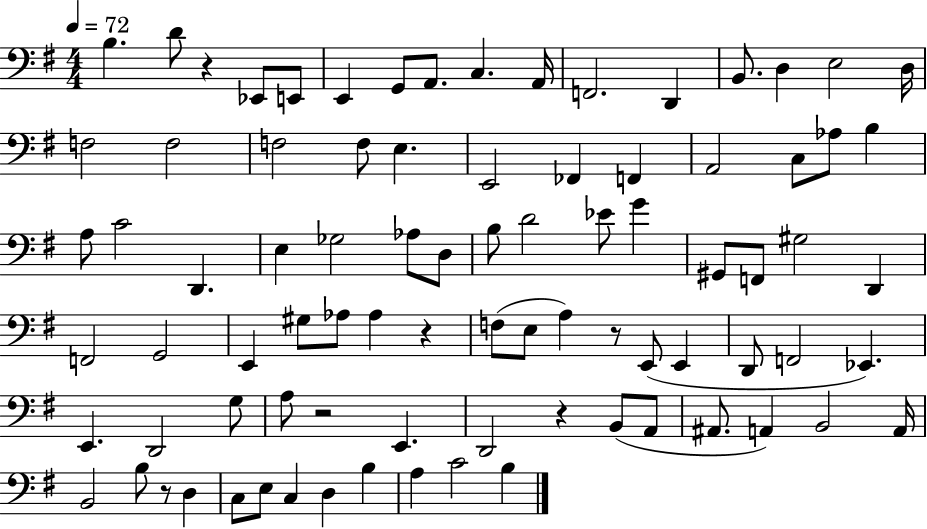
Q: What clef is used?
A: bass